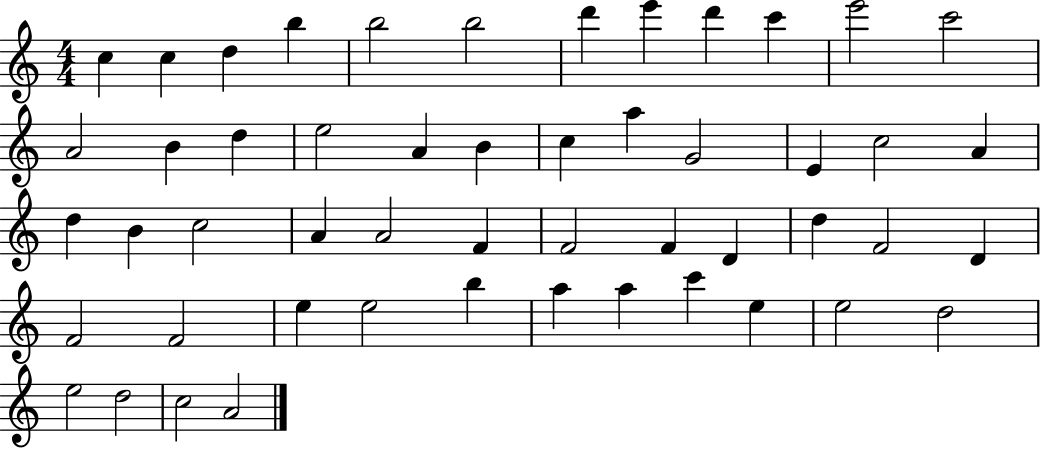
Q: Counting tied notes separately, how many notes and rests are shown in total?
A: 51